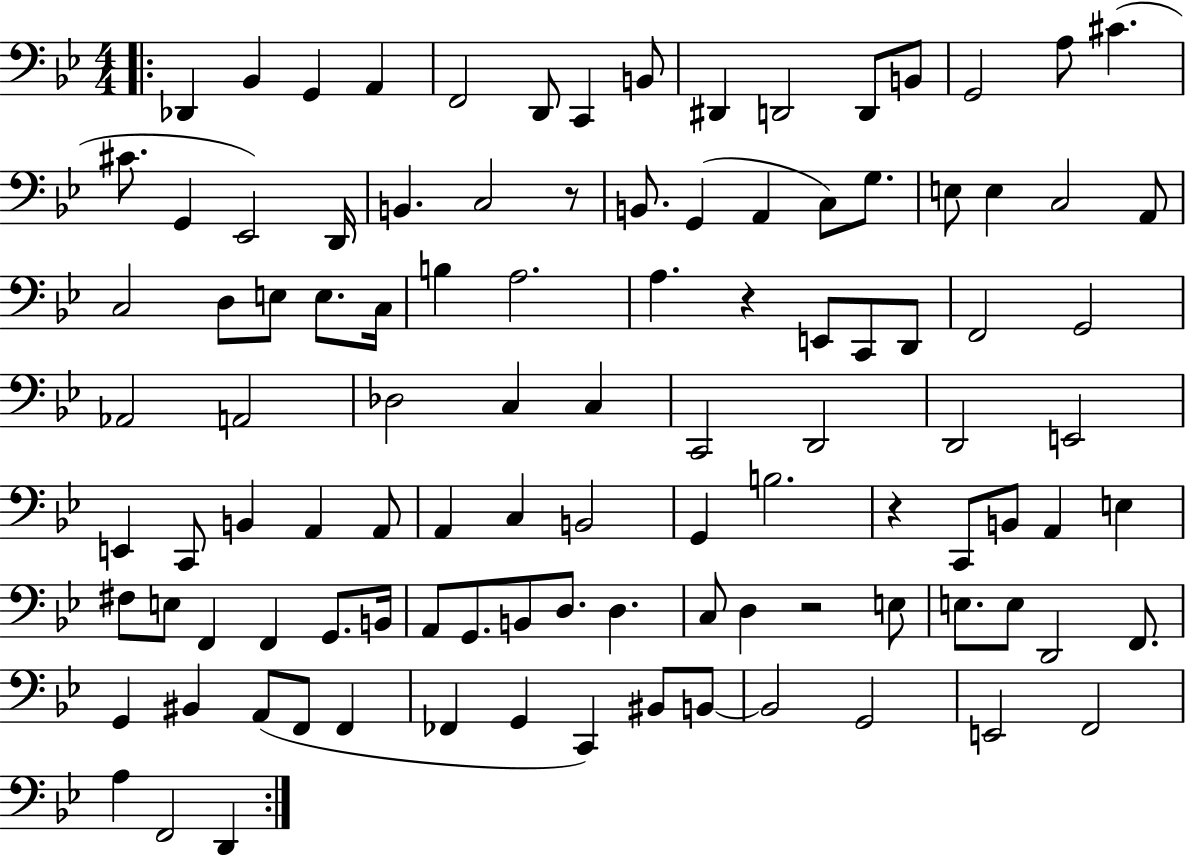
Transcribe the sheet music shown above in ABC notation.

X:1
T:
M:4/4
L:1/8
K:Bb clef=bass
|: _D,,2 B,,2 G,,2 A,,2 | F,,4 D,, C,,2 =B,, | ^D,,2 =D,,4 =D,, =B,, | G,,4 A, (^C3 |
^C3/2 G,,2 E,,4) D,,/2 | =B,,3 C,4 z | =B,,3/2 (G,,2 A,,2 C,) G,3/2 | =E, =E,2 C,4 A,, |
C,4 D, =E, =E,3/2 C,/2 | =B,2 A,6 | A,3 z2 =E,, C,, D,, | F,,4 G,,4 |
_A,,4 =A,,4 | _D,4 C,2 C,2 | C,,4 D,,4 | D,,4 =E,,4 |
=E,,2 C,, =B,,2 A,,2 A,, | A,,2 C,2 =B,,4 | G,,2 =B,6 | z2 C,, =B,, A,,2 =E,2 |
^F, =E, =F,,2 =F,,2 G,,3/2 =B,,/2 | A,, G,,3/2 =B,, D,3/2 D,3 | C, D,2 z4 =E, | =E,3/2 =E, D,,4 F,,3/2 |
G,,2 ^B,,2 (A,, F,, F,,2 | _F,,2 G,,2 C,,2) ^B,, =B,,- | =B,,4 G,,4 | =E,,4 F,,4 |
A,2 F,,4 D,,2 :|